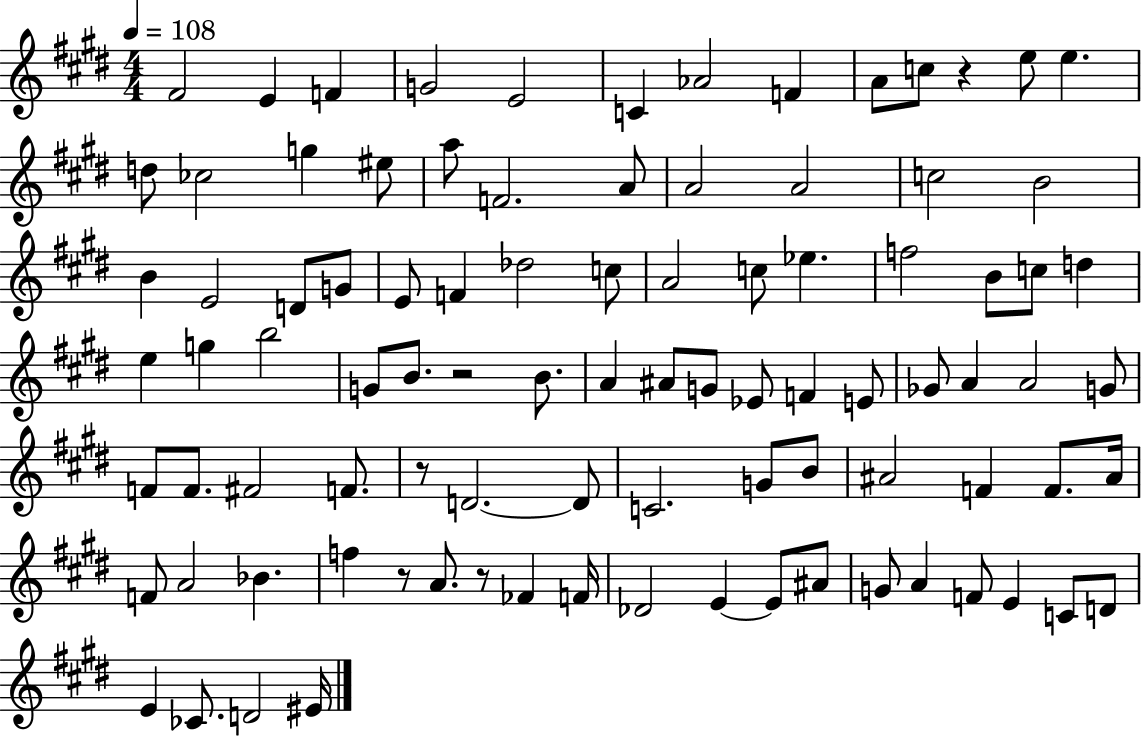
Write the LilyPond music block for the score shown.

{
  \clef treble
  \numericTimeSignature
  \time 4/4
  \key e \major
  \tempo 4 = 108
  fis'2 e'4 f'4 | g'2 e'2 | c'4 aes'2 f'4 | a'8 c''8 r4 e''8 e''4. | \break d''8 ces''2 g''4 eis''8 | a''8 f'2. a'8 | a'2 a'2 | c''2 b'2 | \break b'4 e'2 d'8 g'8 | e'8 f'4 des''2 c''8 | a'2 c''8 ees''4. | f''2 b'8 c''8 d''4 | \break e''4 g''4 b''2 | g'8 b'8. r2 b'8. | a'4 ais'8 g'8 ees'8 f'4 e'8 | ges'8 a'4 a'2 g'8 | \break f'8 f'8. fis'2 f'8. | r8 d'2.~ d'8 | c'2. g'8 b'8 | ais'2 f'4 f'8. ais'16 | \break f'8 a'2 bes'4. | f''4 r8 a'8. r8 fes'4 f'16 | des'2 e'4~ e'8 ais'8 | g'8 a'4 f'8 e'4 c'8 d'8 | \break e'4 ces'8. d'2 eis'16 | \bar "|."
}